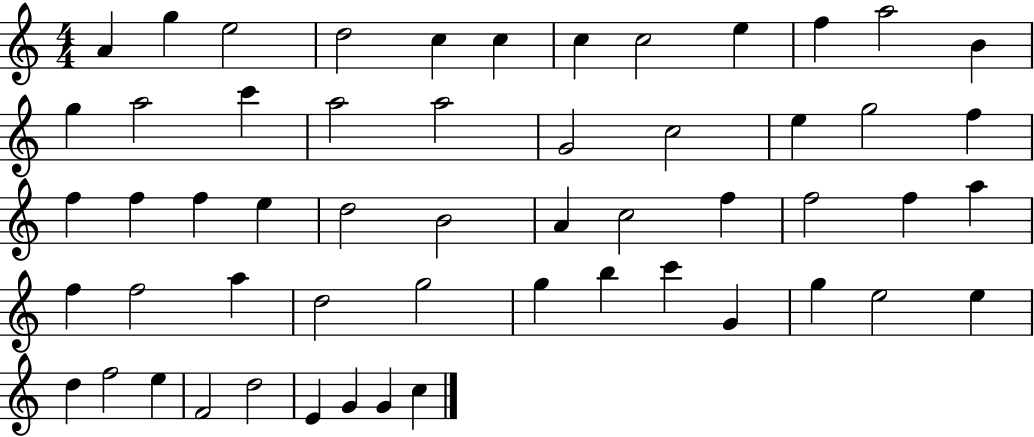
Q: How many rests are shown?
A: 0